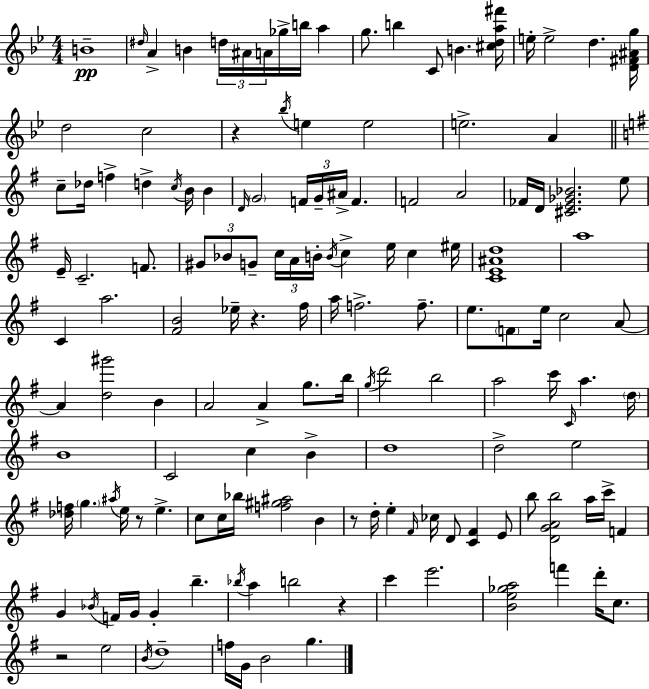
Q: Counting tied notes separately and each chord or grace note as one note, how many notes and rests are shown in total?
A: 146